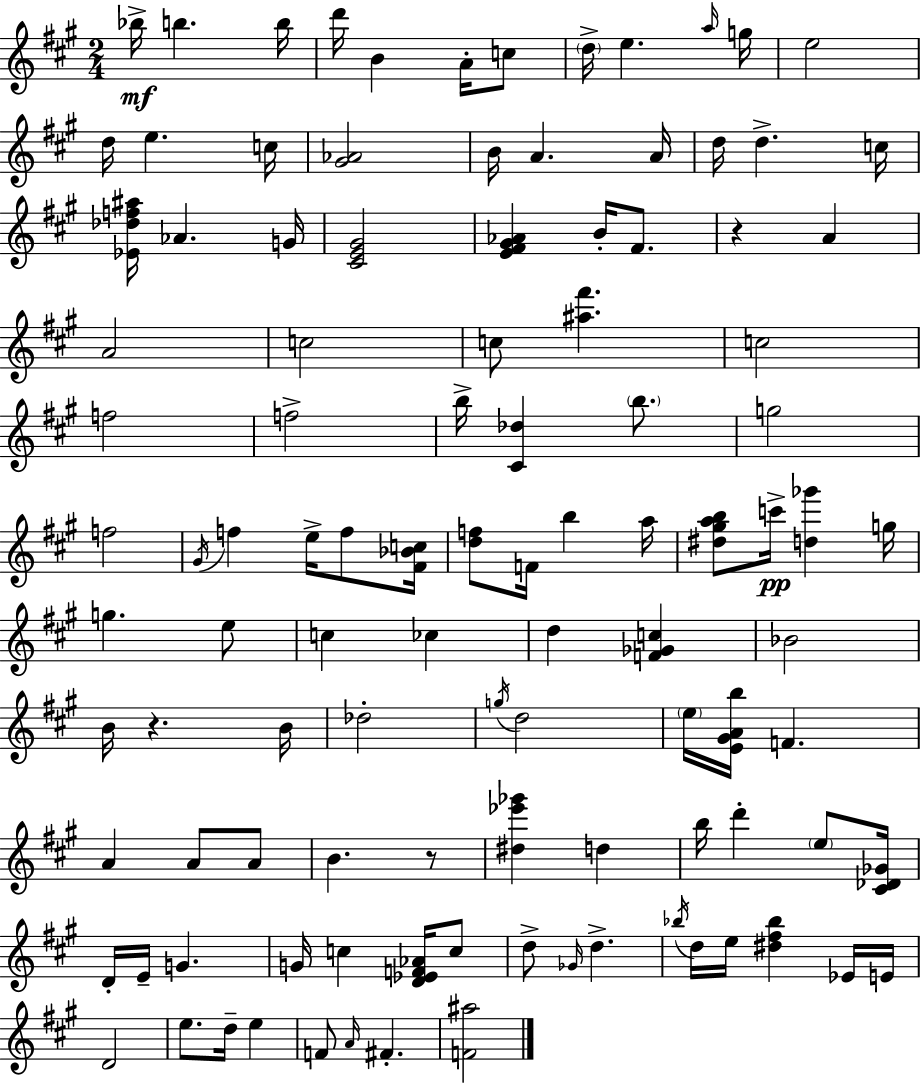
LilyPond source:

{
  \clef treble
  \numericTimeSignature
  \time 2/4
  \key a \major
  bes''16->\mf b''4. b''16 | d'''16 b'4 a'16-. c''8 | \parenthesize d''16-> e''4. \grace { a''16 } g''16 | e''2 | \break d''16 e''4. c''16 | <gis' aes'>2 | b'16 a'4. a'16 | d''16 d''4.-> c''16 | \break <ees' des'' f'' ais''>16 aes'4. g'16 | <cis' e' gis'>2 | <e' fis' gis' aes'>4 b'16-. fis'8. | r4 a'4 | \break a'2 | c''2 | c''8 <ais'' fis'''>4. | c''2 | \break f''2 | f''2-> | b''16-> <cis' des''>4 \parenthesize b''8. | g''2 | \break f''2 | \acciaccatura { gis'16 } f''4 e''16-> f''8 <fis' bes' c''>16 | <d'' f''>8 f'16 b''4 a''16 | <dis'' gis'' a'' b''>8 c'''16->\pp <d'' ges'''>4 g''16 | \break g''4. e''8 | c''4 ces''4 | d''4 <f' ges' c''>4 | bes'2 | \break b'16 r4. b'16 | des''2-. | \acciaccatura { g''16 } d''2 | \parenthesize e''16 <e' gis' a' b''>16 f'4. | \break a'4 a'8 a'8 | b'4. r8 | <dis'' ees''' ges'''>4 d''4 | b''16 d'''4-. \parenthesize e''8 <cis' des' ges'>16 | \break d'16-. e'16-- g'4. | g'16 c''4 <d' ees' f' aes'>16 c''8 | d''8-> \grace { ges'16 } d''4.-> | \acciaccatura { bes''16 } d''16 e''16 <dis'' fis'' bes''>4 ees'16 e'16 | \break d'2 | e''8. d''16-- e''4 | f'8 \grace { a'16 } fis'4.-. | <f' ais''>2 | \break \bar "|."
}